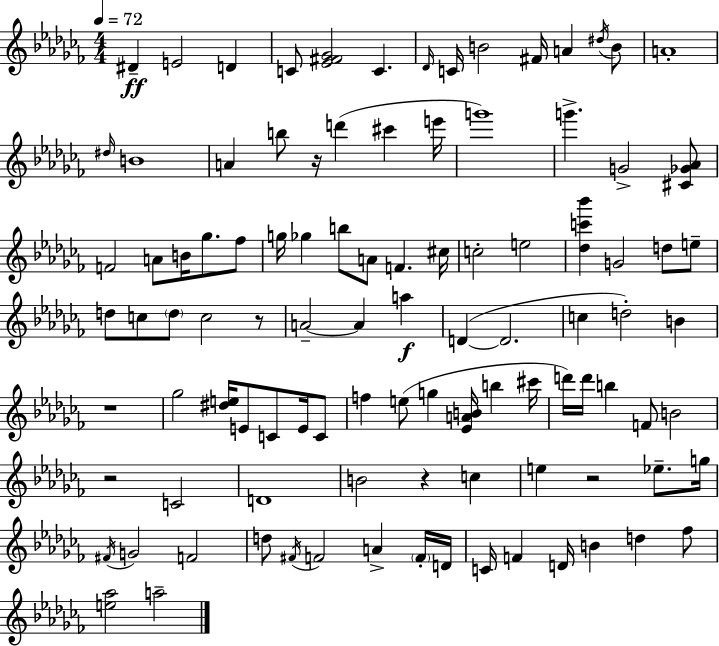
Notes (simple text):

D#4/q E4/h D4/q C4/e [Eb4,F#4,Gb4]/h C4/q. {Db4/s} C4/s B4/h F#4/s A4/q {D#5/s} B4/e A4/w {D#5/s} B4/w A4/q B5/e R/s D6/q C#6/q E6/s G6/w G6/q. G4/h [C#4,Gb4,Ab4]/e F4/h A4/e B4/s Gb5/e. Fb5/e G5/s Gb5/q B5/e A4/e F4/q. C#5/s C5/h E5/h [Db5,C6,Bb6]/q G4/h D5/e E5/e D5/e C5/e D5/e C5/h R/e A4/h A4/q A5/q D4/q D4/h. C5/q D5/h B4/q R/w Gb5/h [D#5,E5]/s E4/e C4/e E4/s C4/e F5/q E5/e G5/q [Eb4,A4,B4]/s B5/q C#6/s D6/s D6/s B5/q F4/e B4/h R/h C4/h D4/w B4/h R/q C5/q E5/q R/h Eb5/e. G5/s {F#4/s} G4/h F4/h D5/e {F#4/s} F4/h A4/q F4/s D4/s C4/s F4/q D4/s B4/q D5/q Fb5/e [E5,Ab5]/h A5/h